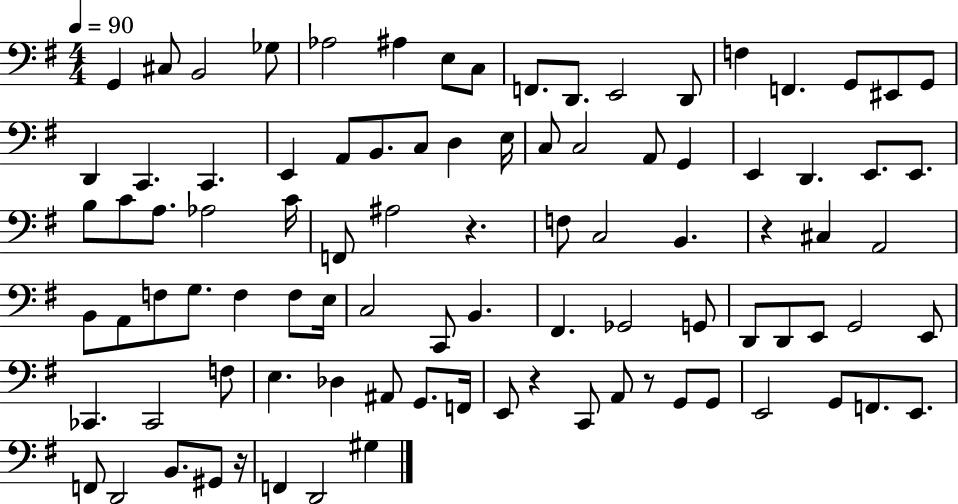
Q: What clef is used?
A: bass